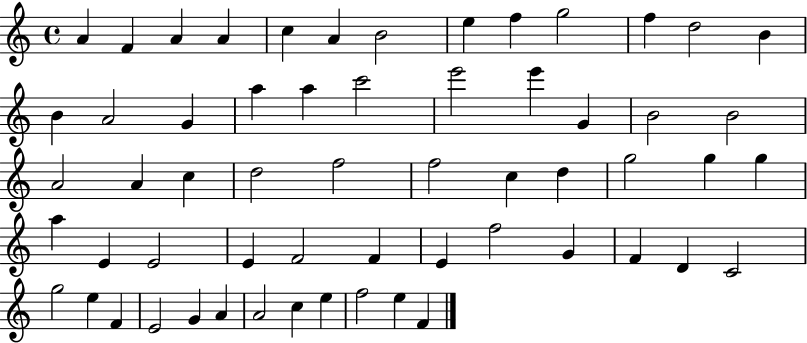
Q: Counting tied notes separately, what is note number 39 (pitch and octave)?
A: E4